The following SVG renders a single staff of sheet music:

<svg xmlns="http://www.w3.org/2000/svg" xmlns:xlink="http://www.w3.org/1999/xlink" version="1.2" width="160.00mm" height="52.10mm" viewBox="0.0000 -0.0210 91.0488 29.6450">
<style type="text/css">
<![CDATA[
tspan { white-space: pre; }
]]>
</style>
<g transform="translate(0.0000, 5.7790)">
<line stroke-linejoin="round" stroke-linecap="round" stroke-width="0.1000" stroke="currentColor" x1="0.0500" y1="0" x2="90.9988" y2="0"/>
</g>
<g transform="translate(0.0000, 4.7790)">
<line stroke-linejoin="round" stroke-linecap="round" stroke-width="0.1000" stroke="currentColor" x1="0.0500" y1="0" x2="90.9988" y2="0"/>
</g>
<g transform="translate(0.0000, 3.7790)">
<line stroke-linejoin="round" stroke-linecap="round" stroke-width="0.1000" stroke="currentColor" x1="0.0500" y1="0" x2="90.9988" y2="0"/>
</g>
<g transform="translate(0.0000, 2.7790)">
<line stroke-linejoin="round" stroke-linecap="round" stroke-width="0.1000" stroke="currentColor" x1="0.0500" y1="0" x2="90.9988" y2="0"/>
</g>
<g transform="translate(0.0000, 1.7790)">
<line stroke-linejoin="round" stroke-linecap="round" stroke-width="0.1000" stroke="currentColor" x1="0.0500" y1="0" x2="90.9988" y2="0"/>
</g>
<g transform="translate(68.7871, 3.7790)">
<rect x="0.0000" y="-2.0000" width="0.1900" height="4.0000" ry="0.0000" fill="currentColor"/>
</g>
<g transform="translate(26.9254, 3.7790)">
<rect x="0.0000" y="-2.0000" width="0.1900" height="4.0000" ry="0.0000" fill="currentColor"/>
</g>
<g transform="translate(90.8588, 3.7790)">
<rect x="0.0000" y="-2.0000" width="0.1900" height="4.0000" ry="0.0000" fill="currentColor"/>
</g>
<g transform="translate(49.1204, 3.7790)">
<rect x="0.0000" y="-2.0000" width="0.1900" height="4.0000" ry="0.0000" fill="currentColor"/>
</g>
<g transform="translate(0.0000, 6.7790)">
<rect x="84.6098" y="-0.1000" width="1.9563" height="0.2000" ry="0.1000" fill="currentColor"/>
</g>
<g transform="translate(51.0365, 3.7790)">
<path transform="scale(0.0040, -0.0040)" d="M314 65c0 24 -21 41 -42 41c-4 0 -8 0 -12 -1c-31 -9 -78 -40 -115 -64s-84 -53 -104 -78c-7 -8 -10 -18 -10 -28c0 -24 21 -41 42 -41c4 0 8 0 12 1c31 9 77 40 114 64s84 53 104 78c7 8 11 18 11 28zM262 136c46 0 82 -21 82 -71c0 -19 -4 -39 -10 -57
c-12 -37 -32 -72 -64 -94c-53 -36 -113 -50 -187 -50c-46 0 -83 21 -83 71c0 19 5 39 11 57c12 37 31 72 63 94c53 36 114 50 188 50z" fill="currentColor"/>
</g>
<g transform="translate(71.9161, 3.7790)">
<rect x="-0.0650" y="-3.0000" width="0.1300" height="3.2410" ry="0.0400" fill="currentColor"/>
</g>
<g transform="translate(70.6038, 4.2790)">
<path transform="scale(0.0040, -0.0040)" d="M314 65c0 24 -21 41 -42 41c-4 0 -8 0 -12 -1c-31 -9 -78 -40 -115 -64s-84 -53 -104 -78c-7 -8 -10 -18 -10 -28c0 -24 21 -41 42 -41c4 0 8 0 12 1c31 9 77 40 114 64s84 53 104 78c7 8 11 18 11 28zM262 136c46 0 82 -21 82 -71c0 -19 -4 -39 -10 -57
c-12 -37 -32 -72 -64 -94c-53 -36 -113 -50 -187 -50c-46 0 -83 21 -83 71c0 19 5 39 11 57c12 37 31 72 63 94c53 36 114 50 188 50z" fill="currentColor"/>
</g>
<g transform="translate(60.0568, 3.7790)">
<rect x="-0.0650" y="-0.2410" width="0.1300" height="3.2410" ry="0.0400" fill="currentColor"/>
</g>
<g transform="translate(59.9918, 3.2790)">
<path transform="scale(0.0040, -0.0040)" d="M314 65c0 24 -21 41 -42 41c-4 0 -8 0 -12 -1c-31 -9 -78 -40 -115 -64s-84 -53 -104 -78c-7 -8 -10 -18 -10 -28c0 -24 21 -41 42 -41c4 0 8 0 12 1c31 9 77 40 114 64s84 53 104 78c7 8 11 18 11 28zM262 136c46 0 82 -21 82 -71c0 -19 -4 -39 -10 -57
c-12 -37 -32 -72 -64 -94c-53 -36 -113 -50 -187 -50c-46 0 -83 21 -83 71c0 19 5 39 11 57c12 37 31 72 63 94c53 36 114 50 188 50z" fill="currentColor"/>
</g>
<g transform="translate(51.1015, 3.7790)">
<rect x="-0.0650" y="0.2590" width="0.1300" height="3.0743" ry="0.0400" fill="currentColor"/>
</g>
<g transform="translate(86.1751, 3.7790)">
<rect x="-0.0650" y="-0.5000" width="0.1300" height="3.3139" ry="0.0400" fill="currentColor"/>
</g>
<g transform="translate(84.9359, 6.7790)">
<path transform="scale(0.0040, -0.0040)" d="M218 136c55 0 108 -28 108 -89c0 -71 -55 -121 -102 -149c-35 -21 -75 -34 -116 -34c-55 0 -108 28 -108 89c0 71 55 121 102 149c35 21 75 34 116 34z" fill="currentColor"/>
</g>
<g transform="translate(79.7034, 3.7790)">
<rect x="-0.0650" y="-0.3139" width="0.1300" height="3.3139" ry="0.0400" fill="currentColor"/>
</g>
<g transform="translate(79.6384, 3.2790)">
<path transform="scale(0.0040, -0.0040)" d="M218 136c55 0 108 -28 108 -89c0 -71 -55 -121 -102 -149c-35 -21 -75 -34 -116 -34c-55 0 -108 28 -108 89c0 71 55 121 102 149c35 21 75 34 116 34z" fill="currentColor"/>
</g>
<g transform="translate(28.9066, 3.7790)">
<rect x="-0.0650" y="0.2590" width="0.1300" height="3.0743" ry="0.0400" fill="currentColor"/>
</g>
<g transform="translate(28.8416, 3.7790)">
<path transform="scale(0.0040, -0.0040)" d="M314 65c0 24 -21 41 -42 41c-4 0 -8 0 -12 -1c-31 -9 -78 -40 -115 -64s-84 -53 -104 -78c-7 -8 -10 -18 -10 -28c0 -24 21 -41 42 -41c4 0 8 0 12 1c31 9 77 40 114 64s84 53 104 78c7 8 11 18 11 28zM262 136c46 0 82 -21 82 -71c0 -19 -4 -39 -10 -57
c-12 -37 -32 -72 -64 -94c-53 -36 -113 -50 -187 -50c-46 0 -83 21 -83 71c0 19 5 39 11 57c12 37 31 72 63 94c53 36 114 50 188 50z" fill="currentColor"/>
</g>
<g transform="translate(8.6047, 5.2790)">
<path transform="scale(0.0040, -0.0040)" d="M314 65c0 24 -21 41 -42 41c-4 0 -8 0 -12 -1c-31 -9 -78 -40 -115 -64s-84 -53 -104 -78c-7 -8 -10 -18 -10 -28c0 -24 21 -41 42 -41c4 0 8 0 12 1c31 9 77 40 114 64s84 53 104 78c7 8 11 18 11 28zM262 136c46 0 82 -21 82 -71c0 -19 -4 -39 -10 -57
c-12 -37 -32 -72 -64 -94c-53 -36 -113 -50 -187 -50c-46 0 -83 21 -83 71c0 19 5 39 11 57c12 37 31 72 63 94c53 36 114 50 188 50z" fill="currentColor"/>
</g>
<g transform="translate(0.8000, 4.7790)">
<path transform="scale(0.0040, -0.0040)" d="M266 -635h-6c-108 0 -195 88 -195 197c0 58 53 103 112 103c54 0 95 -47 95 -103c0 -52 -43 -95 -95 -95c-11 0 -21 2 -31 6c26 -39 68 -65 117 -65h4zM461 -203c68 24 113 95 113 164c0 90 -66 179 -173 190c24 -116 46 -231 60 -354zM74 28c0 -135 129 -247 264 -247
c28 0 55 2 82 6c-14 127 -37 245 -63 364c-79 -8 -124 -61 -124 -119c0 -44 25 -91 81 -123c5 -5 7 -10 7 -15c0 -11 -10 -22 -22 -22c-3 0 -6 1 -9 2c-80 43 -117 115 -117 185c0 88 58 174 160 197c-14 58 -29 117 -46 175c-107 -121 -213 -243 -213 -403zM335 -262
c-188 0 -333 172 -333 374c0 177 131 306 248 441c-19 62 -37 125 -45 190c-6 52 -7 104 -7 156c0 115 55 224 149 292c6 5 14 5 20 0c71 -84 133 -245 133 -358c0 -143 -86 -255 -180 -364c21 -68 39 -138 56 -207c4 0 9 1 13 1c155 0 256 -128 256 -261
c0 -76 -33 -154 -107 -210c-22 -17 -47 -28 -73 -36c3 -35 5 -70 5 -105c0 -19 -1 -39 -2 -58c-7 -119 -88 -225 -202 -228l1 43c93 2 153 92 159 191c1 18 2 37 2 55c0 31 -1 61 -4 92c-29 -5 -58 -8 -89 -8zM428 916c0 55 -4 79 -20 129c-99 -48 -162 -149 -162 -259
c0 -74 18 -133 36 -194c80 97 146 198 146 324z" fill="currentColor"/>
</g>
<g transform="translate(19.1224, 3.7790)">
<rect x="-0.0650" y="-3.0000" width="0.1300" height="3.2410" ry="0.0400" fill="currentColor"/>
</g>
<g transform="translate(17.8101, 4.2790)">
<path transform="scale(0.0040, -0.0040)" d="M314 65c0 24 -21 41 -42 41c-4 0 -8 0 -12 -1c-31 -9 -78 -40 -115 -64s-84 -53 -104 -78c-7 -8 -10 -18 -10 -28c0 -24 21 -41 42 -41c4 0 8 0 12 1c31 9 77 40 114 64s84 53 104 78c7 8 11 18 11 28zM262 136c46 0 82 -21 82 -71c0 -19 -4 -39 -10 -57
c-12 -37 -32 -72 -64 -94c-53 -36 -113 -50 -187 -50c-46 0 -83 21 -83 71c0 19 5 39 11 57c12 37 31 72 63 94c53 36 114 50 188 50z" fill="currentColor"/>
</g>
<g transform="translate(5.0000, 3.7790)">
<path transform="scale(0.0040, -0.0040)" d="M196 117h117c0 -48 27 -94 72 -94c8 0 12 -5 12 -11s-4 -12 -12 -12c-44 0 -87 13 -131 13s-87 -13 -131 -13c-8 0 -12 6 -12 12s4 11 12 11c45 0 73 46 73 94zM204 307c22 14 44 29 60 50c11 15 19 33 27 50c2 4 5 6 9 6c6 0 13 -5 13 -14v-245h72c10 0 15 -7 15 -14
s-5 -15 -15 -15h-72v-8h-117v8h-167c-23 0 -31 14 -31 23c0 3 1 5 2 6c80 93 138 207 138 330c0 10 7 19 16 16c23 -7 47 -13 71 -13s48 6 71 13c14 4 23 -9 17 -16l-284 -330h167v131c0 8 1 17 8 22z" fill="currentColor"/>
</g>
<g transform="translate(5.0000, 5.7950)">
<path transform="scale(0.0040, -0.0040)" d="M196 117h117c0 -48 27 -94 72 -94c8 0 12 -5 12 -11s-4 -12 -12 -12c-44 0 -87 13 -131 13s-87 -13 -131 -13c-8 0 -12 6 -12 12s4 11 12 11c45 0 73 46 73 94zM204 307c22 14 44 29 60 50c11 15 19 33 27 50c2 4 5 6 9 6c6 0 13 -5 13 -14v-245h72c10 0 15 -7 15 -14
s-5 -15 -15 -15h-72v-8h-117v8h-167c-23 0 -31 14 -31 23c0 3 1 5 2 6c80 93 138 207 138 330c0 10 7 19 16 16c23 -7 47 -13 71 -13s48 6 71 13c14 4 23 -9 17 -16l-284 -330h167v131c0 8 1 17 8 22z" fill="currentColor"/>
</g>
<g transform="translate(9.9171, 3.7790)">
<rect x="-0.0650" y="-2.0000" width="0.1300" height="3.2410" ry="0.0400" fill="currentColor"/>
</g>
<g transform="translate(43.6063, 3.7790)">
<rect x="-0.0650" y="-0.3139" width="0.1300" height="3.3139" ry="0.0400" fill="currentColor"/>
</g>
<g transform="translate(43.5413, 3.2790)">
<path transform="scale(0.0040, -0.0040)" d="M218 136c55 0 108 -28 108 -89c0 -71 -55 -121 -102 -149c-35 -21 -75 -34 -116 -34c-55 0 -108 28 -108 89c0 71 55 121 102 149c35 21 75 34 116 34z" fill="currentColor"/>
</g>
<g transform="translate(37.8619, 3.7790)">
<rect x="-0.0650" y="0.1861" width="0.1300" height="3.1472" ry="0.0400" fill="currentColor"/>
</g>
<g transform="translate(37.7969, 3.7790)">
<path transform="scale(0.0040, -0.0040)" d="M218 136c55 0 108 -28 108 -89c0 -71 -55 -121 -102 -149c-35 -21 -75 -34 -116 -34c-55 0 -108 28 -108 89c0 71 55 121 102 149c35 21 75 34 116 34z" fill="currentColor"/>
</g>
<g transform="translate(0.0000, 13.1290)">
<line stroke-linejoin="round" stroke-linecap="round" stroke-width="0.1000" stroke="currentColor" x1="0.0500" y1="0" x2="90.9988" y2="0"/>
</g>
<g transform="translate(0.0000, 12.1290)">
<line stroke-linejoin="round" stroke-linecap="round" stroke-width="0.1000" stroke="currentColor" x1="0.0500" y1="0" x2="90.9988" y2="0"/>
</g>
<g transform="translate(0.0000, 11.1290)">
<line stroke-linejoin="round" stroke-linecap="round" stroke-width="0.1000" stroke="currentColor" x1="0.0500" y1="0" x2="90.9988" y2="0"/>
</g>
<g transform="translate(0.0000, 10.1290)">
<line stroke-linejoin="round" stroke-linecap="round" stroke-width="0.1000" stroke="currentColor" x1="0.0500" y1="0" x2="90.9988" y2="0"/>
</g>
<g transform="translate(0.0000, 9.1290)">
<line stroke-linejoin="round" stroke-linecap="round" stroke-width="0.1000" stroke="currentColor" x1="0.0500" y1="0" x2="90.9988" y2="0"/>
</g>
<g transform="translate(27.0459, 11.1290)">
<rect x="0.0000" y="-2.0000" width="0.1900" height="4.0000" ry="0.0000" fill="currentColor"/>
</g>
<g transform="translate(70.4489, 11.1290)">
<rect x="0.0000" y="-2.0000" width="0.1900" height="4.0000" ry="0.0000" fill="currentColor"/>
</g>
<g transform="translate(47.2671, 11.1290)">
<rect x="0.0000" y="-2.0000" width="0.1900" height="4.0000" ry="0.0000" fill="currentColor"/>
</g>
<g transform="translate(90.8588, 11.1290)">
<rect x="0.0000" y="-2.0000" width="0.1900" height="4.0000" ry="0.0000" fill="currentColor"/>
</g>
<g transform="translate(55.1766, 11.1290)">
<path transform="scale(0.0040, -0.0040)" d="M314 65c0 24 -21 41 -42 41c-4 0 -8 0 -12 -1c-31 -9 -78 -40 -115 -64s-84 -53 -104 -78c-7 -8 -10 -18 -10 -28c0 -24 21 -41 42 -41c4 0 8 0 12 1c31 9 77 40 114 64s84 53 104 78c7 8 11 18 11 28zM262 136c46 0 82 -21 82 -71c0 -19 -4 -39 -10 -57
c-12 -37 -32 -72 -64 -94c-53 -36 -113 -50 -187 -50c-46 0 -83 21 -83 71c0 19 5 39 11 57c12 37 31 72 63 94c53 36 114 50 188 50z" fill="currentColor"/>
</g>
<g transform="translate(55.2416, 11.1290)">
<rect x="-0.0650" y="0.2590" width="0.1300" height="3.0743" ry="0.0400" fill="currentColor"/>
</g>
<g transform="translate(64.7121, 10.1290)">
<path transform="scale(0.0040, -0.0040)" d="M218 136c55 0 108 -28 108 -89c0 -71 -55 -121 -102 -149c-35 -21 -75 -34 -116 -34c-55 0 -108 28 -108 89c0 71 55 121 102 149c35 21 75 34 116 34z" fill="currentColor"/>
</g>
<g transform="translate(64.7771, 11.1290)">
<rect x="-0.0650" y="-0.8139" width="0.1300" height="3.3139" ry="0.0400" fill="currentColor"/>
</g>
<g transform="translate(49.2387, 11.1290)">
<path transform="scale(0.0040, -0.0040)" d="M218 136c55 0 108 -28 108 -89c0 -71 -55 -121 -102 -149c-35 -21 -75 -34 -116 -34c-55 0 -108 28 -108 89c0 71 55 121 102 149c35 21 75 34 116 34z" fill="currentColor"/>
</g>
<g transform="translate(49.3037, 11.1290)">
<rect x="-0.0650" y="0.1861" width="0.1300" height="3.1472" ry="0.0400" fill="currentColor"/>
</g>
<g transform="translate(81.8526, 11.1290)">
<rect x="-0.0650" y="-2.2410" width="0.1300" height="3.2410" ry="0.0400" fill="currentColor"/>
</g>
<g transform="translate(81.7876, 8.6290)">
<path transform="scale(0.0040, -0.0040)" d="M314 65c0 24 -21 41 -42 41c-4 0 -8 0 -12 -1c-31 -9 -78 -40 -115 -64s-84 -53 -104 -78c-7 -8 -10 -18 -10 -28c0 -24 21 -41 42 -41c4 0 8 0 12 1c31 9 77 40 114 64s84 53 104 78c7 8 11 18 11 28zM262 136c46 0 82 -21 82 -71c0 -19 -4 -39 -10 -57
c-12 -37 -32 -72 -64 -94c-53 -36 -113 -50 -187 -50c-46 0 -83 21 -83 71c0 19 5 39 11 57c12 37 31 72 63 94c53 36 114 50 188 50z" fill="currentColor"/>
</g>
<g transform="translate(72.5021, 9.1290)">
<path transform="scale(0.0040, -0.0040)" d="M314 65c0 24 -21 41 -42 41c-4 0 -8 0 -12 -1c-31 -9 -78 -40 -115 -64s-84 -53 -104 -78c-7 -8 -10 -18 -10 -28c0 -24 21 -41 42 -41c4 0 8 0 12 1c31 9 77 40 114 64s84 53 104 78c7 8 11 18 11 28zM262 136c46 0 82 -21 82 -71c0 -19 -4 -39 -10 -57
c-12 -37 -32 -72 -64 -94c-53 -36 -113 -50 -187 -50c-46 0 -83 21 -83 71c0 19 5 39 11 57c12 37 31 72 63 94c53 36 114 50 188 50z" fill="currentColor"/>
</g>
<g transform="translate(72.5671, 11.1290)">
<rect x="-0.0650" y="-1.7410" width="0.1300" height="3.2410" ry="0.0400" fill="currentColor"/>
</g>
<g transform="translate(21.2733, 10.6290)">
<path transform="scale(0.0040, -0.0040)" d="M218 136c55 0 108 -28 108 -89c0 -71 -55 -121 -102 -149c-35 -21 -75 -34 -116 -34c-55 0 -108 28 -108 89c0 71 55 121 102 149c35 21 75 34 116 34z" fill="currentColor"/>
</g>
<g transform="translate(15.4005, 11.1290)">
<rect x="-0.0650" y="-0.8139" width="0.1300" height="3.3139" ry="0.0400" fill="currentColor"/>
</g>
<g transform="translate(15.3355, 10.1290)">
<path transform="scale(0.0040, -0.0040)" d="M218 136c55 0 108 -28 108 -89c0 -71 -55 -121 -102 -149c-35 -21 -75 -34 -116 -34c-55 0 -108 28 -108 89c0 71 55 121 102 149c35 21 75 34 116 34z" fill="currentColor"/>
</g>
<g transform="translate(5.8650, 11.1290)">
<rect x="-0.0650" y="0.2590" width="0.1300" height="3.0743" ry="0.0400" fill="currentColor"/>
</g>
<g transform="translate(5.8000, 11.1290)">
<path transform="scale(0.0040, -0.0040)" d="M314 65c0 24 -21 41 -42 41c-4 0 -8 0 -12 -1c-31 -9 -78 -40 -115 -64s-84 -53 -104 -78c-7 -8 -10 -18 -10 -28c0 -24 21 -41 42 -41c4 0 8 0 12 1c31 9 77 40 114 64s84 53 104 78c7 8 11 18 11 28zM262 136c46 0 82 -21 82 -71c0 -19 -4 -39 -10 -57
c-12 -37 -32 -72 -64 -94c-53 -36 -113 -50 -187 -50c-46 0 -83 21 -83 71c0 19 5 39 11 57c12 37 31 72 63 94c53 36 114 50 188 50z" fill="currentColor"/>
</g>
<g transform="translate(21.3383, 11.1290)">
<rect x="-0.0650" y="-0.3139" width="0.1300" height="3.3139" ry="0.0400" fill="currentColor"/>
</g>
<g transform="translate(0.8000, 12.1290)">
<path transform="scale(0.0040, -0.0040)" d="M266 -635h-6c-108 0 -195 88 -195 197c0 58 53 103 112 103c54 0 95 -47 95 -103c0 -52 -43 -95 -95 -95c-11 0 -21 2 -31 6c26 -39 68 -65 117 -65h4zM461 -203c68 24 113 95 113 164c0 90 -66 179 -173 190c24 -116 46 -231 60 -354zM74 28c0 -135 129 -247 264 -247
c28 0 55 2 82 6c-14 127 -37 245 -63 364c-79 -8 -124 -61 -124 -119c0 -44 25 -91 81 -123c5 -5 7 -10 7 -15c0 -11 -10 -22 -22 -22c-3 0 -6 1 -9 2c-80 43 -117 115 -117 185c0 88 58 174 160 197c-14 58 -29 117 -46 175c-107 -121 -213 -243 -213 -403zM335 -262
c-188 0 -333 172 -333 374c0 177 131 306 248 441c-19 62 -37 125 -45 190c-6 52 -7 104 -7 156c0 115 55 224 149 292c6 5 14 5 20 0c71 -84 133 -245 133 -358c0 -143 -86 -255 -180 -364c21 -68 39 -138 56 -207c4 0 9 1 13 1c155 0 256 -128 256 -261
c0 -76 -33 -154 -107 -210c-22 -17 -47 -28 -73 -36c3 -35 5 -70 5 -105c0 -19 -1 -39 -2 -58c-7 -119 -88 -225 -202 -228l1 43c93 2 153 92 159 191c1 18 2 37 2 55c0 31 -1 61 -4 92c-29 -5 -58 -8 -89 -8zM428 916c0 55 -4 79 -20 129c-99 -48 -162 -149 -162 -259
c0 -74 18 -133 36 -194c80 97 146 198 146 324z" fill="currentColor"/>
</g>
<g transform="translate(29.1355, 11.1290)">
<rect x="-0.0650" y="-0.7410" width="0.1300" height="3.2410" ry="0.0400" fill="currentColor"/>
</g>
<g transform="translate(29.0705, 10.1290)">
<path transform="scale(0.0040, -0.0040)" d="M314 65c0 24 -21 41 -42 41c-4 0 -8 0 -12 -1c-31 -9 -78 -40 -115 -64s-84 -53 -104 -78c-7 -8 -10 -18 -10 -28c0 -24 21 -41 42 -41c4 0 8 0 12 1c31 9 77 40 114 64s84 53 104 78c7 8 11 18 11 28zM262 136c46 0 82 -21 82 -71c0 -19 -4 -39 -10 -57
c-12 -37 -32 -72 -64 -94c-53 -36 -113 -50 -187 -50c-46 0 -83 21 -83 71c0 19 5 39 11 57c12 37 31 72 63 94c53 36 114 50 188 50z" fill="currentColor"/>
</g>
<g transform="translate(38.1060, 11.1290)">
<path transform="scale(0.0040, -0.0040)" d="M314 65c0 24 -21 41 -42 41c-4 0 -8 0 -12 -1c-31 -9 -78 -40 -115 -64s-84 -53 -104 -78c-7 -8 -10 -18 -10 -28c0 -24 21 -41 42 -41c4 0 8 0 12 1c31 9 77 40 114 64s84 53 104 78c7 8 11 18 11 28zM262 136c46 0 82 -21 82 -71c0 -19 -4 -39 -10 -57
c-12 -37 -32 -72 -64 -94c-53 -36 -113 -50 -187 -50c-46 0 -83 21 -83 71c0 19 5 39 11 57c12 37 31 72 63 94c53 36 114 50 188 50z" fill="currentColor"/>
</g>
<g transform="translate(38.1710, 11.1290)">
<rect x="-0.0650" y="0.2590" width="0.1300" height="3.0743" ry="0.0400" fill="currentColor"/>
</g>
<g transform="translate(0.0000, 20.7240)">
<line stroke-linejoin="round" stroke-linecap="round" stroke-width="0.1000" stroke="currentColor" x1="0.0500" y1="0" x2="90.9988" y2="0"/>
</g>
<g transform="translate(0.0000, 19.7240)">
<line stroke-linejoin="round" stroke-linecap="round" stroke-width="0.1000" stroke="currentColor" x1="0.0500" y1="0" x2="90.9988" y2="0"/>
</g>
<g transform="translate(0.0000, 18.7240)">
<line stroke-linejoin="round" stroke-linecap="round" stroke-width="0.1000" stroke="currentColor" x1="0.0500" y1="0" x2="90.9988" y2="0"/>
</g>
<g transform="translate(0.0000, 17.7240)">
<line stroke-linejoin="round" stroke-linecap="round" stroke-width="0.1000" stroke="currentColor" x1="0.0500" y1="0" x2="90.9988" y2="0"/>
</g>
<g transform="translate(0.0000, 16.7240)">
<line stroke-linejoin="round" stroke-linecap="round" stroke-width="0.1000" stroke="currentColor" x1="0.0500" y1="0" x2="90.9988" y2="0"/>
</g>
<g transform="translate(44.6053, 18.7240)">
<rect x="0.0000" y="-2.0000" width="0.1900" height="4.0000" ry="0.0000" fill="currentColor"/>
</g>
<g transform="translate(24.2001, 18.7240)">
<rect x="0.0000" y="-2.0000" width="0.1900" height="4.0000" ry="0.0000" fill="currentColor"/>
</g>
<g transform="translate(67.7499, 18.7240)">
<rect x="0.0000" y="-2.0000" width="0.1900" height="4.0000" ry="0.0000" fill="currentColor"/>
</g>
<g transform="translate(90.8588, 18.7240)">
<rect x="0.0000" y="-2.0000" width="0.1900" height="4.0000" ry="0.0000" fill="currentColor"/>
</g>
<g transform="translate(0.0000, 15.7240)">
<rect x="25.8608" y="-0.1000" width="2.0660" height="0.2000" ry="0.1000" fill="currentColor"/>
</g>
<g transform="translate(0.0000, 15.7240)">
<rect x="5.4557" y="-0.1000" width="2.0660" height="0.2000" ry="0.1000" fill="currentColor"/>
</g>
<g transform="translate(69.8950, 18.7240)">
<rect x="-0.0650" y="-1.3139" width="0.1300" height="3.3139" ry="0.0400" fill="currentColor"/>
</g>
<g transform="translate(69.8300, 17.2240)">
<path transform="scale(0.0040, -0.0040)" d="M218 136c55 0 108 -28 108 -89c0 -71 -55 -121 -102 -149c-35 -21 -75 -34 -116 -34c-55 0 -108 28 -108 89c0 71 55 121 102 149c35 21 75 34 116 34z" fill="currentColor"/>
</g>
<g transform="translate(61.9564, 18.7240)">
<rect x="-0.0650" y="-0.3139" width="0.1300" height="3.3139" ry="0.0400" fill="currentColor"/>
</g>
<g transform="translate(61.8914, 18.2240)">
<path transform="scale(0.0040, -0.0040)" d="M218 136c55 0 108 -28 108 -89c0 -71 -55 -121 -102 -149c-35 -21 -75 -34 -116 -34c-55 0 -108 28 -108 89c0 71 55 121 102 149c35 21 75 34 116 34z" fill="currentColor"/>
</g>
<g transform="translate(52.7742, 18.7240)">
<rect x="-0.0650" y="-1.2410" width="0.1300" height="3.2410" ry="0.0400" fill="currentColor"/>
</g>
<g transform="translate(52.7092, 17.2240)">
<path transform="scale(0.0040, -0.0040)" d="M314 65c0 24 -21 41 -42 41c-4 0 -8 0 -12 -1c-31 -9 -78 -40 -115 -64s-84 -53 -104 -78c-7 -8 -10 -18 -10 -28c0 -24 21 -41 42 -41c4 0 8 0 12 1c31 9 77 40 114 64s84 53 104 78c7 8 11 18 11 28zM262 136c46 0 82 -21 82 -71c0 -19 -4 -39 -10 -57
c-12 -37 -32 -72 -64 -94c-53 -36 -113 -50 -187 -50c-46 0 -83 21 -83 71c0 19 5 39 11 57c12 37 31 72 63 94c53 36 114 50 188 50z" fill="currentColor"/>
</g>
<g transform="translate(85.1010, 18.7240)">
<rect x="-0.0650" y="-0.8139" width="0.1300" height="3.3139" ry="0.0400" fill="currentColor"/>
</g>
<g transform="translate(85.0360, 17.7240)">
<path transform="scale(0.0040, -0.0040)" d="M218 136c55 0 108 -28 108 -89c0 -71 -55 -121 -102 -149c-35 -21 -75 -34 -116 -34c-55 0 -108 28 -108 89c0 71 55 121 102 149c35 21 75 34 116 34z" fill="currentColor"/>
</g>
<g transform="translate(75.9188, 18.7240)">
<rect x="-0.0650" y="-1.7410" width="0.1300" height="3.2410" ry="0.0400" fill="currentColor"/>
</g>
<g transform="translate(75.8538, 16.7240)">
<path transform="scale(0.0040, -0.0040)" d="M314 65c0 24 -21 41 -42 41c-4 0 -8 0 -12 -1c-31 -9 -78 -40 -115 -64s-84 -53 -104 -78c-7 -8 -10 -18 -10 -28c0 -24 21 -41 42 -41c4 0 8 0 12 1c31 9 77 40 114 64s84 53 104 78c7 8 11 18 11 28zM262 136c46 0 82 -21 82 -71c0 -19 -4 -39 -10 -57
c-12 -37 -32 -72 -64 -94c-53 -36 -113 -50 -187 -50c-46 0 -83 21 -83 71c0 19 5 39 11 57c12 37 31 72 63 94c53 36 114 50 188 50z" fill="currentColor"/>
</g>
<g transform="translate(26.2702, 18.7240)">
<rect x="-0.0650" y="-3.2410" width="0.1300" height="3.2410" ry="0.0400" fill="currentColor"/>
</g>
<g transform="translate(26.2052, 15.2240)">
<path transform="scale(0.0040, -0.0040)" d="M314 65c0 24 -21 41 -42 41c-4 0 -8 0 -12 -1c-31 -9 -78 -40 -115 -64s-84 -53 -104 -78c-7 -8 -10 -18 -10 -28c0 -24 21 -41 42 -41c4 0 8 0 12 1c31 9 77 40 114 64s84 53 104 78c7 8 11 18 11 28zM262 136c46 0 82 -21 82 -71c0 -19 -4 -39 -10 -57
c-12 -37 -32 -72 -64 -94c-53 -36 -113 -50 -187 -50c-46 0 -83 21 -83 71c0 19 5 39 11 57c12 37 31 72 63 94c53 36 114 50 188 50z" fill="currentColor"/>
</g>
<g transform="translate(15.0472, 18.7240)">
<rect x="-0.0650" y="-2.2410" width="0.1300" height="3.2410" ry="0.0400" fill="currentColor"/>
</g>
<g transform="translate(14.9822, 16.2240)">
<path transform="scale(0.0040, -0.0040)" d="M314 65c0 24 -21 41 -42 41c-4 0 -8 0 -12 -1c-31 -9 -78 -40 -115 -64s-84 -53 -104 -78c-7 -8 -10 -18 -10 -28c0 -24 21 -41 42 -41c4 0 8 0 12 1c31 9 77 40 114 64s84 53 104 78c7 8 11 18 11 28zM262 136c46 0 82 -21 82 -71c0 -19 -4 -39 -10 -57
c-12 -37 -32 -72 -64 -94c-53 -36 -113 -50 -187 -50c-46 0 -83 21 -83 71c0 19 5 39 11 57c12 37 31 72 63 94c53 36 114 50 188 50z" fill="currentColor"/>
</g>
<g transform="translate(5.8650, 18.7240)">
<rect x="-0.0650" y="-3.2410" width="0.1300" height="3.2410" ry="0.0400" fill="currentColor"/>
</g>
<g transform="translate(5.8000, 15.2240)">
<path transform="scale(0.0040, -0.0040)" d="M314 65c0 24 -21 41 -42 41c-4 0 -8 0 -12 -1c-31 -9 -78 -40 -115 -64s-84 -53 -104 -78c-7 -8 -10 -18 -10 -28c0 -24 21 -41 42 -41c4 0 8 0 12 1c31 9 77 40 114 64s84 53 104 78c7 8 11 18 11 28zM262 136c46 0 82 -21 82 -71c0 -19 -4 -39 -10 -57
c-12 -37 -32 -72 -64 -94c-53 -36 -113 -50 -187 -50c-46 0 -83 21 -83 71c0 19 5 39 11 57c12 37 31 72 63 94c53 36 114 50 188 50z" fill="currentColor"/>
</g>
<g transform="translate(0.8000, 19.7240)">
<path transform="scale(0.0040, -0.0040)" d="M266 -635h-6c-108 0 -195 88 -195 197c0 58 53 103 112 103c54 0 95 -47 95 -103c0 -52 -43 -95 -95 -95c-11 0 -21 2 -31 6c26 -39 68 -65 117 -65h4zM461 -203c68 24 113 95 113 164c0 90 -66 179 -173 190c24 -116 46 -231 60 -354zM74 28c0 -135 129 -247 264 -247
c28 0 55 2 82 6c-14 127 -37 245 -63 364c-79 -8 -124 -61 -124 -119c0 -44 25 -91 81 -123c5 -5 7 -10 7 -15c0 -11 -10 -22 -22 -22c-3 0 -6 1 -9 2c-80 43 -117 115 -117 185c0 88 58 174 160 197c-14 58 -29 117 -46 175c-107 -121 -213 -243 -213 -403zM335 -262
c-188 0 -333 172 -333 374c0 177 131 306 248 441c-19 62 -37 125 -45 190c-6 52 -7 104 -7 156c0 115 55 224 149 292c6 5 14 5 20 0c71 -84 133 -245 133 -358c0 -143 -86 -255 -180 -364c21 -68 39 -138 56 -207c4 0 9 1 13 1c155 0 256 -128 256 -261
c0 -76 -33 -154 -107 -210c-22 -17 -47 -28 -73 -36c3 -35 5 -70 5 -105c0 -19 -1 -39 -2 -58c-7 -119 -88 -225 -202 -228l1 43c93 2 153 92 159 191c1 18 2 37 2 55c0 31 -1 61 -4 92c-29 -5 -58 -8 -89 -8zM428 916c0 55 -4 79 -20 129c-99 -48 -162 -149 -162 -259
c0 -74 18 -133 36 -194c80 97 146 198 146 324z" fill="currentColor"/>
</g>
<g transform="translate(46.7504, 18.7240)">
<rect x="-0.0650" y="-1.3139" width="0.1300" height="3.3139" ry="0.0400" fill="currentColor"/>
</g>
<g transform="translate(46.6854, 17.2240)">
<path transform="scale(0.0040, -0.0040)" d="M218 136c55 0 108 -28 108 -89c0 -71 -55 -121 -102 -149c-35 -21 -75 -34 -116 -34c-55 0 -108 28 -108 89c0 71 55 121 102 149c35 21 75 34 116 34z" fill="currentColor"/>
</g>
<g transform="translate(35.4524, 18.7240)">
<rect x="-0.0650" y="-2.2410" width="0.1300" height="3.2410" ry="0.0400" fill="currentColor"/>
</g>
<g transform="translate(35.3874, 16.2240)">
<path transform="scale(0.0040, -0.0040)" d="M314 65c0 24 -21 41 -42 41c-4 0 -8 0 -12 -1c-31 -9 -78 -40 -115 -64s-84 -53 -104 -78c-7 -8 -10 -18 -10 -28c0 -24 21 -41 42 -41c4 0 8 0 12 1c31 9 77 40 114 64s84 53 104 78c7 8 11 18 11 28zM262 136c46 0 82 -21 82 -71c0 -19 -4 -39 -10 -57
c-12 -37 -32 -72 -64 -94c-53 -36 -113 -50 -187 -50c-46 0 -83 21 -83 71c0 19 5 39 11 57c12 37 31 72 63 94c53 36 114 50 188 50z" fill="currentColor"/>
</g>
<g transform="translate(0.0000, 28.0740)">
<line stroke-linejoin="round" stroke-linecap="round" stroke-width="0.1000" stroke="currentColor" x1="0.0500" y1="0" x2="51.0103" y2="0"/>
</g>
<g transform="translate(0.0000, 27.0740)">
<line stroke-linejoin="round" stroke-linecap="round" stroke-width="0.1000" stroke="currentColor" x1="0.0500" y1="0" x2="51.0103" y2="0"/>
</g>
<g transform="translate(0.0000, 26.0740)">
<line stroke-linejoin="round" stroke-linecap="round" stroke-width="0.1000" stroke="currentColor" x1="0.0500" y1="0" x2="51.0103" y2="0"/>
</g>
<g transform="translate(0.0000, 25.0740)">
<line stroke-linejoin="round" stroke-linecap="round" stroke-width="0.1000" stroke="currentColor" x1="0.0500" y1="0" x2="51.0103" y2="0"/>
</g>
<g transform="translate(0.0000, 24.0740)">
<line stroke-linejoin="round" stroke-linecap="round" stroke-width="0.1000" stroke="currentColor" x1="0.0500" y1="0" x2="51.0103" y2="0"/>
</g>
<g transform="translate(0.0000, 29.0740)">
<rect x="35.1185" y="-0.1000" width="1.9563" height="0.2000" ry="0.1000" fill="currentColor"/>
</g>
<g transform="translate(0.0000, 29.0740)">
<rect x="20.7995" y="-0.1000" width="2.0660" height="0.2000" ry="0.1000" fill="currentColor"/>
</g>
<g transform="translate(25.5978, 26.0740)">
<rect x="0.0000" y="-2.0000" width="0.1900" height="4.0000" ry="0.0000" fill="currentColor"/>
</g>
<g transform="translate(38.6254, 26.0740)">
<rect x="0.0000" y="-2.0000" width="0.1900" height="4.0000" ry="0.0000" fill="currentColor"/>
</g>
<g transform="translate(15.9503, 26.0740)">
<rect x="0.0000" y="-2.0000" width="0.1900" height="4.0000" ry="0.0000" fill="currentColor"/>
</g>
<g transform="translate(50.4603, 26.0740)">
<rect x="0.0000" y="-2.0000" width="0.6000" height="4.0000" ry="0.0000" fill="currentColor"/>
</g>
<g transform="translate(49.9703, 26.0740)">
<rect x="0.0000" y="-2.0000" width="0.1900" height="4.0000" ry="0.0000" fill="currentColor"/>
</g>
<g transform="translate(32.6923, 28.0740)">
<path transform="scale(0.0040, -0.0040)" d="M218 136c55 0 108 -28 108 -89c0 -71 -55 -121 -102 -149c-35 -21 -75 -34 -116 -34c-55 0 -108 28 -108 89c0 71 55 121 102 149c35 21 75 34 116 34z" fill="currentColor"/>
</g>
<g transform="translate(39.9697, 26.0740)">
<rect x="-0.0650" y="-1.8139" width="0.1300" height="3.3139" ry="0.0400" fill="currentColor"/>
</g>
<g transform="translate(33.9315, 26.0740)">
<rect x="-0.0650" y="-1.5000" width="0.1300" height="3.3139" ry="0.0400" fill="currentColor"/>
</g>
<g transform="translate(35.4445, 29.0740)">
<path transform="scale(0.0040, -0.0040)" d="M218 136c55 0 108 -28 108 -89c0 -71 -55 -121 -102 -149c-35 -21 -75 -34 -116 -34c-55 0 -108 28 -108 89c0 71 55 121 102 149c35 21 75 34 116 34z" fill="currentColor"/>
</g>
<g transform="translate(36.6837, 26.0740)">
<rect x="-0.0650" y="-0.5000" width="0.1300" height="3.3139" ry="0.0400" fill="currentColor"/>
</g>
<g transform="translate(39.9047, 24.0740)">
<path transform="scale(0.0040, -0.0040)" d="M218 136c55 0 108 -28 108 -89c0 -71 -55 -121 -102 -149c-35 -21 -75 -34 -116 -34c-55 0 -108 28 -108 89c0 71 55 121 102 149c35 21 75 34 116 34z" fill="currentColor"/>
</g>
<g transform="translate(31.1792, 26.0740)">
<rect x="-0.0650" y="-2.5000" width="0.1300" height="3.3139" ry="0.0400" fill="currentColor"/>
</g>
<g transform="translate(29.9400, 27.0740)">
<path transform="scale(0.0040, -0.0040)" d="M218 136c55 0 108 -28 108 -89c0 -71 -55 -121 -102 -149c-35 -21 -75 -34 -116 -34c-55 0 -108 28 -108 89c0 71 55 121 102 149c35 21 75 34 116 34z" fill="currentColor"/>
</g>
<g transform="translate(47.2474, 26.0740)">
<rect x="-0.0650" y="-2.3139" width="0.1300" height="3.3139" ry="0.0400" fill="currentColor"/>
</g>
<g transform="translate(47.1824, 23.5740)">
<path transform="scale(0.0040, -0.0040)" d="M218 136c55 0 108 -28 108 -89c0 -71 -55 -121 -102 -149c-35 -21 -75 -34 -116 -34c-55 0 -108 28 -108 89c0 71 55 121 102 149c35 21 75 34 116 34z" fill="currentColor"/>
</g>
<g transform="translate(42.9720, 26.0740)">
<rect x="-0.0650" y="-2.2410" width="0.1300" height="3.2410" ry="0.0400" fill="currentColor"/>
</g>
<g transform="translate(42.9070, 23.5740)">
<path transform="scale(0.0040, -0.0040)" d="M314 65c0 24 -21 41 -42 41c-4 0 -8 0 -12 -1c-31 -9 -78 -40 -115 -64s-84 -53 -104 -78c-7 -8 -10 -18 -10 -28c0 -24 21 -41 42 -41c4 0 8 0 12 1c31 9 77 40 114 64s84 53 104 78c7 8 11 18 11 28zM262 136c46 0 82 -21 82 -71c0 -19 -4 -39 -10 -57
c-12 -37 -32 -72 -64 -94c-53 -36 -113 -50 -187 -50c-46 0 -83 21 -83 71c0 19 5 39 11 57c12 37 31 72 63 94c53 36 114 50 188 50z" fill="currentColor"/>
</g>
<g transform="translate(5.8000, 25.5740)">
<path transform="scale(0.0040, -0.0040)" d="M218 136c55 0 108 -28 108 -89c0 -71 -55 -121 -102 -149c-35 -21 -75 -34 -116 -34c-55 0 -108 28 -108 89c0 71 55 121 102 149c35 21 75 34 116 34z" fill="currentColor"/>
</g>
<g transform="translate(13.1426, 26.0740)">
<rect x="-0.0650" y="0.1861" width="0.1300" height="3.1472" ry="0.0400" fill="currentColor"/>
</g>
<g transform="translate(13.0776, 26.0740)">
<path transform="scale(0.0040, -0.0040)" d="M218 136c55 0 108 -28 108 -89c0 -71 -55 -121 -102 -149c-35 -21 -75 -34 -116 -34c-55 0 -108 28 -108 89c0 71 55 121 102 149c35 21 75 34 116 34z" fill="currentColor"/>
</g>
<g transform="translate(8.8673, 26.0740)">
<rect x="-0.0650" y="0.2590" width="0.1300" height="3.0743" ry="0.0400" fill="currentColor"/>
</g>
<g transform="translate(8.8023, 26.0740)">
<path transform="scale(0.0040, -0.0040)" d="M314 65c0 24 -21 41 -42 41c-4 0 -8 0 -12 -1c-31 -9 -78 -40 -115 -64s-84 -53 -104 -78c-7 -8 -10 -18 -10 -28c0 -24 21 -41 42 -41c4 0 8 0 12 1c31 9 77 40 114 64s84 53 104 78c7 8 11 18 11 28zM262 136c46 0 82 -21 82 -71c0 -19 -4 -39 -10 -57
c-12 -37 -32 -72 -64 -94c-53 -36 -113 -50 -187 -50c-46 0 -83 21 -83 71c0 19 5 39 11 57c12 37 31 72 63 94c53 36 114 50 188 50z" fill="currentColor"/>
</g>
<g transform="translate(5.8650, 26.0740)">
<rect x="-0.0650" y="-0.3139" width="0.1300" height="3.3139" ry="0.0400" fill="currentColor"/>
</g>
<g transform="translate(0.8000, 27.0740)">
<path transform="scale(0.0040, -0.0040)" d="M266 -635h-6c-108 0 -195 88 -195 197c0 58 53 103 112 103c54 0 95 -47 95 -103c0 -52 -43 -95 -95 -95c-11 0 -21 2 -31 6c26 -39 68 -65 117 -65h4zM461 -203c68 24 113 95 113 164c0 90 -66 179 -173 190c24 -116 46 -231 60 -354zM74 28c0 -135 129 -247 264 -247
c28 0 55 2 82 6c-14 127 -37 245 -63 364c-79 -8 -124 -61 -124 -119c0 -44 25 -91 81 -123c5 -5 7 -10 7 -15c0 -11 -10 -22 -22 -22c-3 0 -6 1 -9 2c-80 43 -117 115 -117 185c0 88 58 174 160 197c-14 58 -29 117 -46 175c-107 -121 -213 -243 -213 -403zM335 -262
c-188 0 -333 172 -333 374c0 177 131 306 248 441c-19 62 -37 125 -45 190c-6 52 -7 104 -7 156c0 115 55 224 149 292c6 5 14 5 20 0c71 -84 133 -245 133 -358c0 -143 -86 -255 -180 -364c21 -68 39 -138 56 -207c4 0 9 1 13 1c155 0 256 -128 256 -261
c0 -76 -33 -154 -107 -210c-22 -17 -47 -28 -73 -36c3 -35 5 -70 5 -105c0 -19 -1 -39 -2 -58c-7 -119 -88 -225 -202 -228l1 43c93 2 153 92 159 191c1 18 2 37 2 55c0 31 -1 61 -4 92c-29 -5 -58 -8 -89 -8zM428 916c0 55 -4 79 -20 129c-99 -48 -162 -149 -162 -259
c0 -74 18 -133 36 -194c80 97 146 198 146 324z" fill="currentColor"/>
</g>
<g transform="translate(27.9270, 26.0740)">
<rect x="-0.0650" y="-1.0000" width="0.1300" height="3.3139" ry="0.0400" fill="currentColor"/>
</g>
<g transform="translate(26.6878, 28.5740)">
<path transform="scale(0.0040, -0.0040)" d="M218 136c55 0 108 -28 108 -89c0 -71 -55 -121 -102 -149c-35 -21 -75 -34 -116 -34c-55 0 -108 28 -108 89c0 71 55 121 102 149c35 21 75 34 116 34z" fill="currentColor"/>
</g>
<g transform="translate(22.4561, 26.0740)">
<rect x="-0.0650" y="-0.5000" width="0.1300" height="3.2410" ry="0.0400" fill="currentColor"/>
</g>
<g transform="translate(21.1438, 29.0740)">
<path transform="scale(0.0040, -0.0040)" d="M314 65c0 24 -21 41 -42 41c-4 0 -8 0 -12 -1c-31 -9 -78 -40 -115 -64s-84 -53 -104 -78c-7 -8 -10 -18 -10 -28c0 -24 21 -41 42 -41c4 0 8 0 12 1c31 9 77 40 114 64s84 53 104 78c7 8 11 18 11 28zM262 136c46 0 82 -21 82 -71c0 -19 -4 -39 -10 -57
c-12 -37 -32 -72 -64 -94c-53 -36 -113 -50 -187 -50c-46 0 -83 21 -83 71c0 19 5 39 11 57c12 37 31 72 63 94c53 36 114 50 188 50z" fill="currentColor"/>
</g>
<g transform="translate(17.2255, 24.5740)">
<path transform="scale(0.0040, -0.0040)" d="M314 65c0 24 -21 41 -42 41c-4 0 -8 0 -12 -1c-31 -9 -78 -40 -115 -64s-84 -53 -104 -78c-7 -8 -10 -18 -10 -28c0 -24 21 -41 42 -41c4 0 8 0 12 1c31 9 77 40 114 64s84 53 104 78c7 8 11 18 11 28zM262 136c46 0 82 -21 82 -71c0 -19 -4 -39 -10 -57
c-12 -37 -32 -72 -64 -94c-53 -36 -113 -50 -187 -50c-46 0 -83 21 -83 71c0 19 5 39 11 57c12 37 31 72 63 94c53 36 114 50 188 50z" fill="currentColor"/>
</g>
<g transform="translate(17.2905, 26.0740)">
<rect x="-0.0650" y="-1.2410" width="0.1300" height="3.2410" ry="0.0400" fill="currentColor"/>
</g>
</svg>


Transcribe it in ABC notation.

X:1
T:
M:4/4
L:1/8
K:C
F4 A4 | B4 B2 c2 | B4 c4 | A4 c2 C2 |
B4 d2 c2 | d4 B4 | B2 B4 d2 | f4 g4 |
b4 g4 | b4 g4 | e2 e4 c2 | e2 f4 d2 |
c2 B4 B2 | e4 C4 | D2 G2 E2 C2 | f2 g4 g2 |]